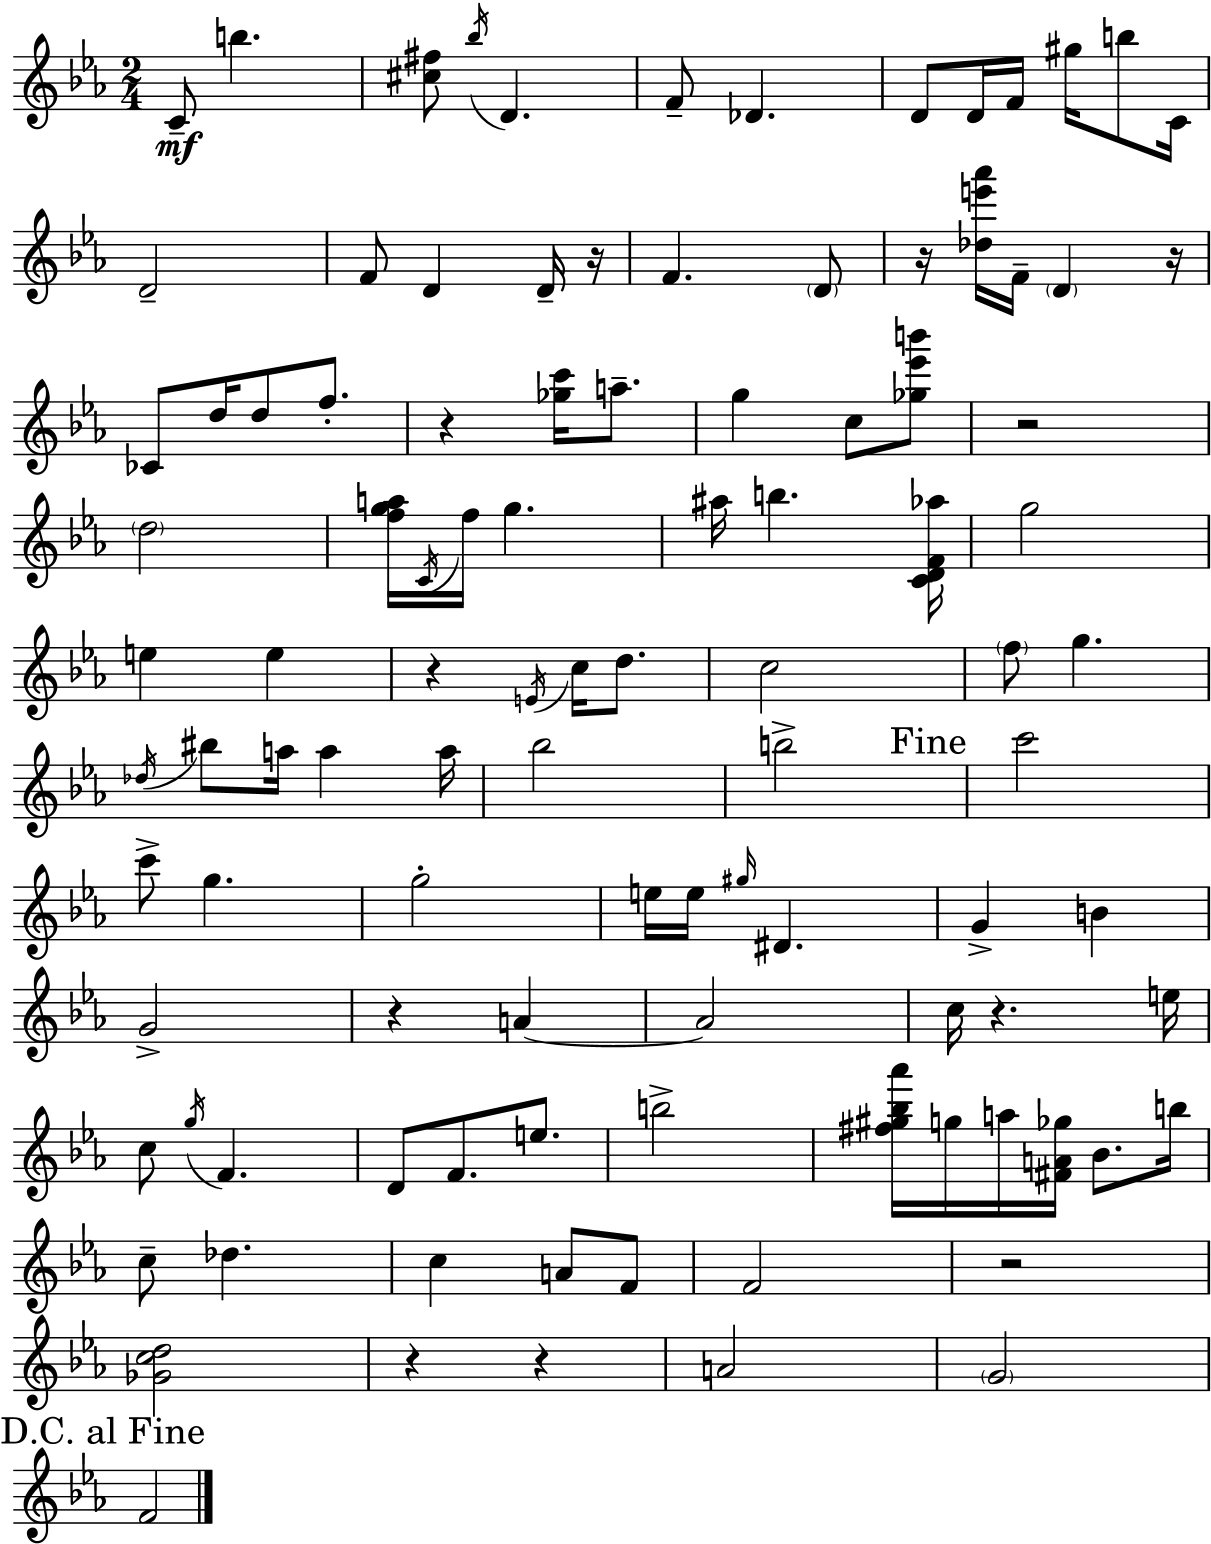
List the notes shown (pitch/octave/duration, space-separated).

C4/e B5/q. [C#5,F#5]/e {Bb5/s} D4/q. F4/e Db4/q. D4/e D4/s F4/s G#5/s B5/e C4/s D4/h F4/e D4/q D4/s R/s F4/q. D4/e R/s [Db5,E6,Ab6]/s F4/s D4/q R/s Cb4/e D5/s D5/e F5/e. R/q [Gb5,C6]/s A5/e. G5/q C5/e [Gb5,Eb6,B6]/e R/h D5/h [F5,G5,A5]/s {C4/s} F5/s G5/q. A#5/s B5/q. [C4,D4,F4,Ab5]/s G5/h E5/q E5/q R/q {E4/s} C5/s D5/e. C5/h F5/e G5/q. {Db5/s} B#5/e A5/s A5/q A5/s Bb5/h B5/h C6/h C6/e G5/q. G5/h E5/s E5/s {G#5/s} D#4/q. G4/q B4/q G4/h R/q A4/q A4/h C5/s R/q. E5/s C5/e {G5/s} F4/q. D4/e F4/e. E5/e. B5/h [F#5,G#5,Bb5,Ab6]/s G5/s A5/s [F#4,A4,Gb5]/s Bb4/e. B5/s C5/e Db5/q. C5/q A4/e F4/e F4/h R/h [Gb4,C5,D5]/h R/q R/q A4/h G4/h F4/h